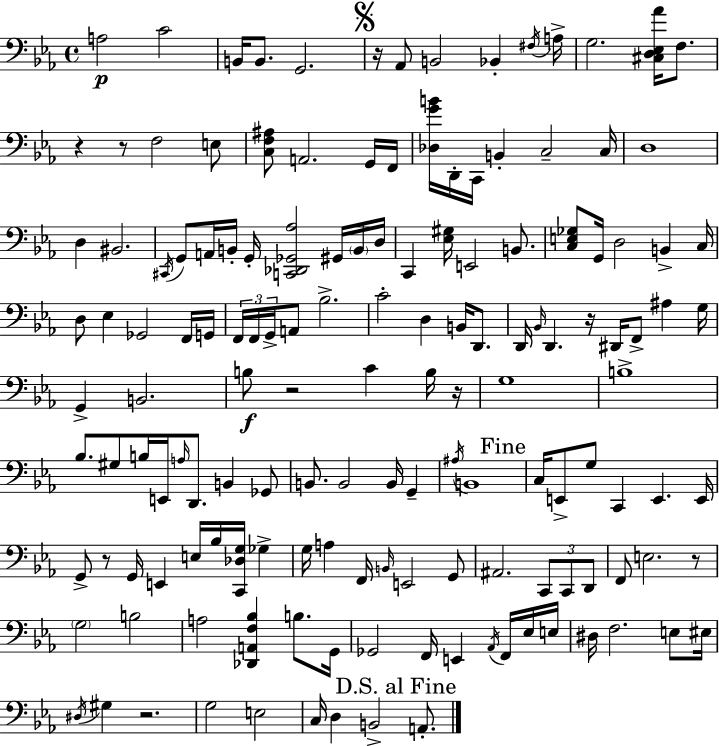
{
  \clef bass
  \time 4/4
  \defaultTimeSignature
  \key ees \major
  a2\p c'2 | b,16 b,8. g,2. | \mark \markup { \musicglyph "scripts.segno" } r16 aes,8 b,2 bes,4-. \acciaccatura { fis16 } a16-> | g2. <cis d ees aes'>16 f8. | \break r4 r8 f2 e8 | <c f ais>8 a,2. g,16 f,16 | <des g' b'>16 d,16-. c,16 b,4-. c2-- c16 | d1 | \break d4 bis,2. | \acciaccatura { cis,16 } g,8 a,16 b,16-. g,16-. <c, des, ges, aes>2 gis,16 \parenthesize b,16 d16 | c,4 <ees gis>16 e,2 b,8. | <c e ges>8 g,16 d2 b,4-> c16 | \break d8 ees4 ges,2 f,16 g,16 | \tuplet 3/2 { f,16 f,16 g,16-> } a,8 bes2.-> | c'2-. d4 b,16 d,8. | d,16 \grace { bes,16 } d,4. r16 dis,16 f,8-> ais4 g16 | \break g,4-> b,2. | b8\f r2 c'4 b16 r16 | g1 | b1-> | \break bes8. gis8 b16 e,16 \grace { a16 } d,8. b,4 ges,8 | b,8. b,2 b,16 g,4-- | \acciaccatura { ais16 } b,1 | \once \override Score.RehearsalMark.break-visibility = #begin-of-line-invisible \once \override Score.RehearsalMark.self-alignment-X = #RIGHT \mark "Fine" c16 e,8-> g8 c,4 e,4. e,16 | \break g,8-> r8 g,16 e,4 e16 bes16 <c, des g>16 ges4-> | g16 a4 f,16 \grace { b,16 } e,2 g,8 | ais,2. \tuplet 3/2 { c,8 c,8 d,8 } | f,8 e2. r8 | \break \parenthesize g2 b2 | a2 <des, a, f bes>4 b8. g,16 | ges,2 f,16 e,4 \acciaccatura { aes,16 } f,16 ees16 e16 | dis16 f2. e8 eis16 | \break \acciaccatura { dis16 } gis4 r2. | g2 e2 | c16 d4 b,2-> a,8.-. | \once \override Score.RehearsalMark.break-visibility = #begin-of-line-invisible \once \override Score.RehearsalMark.self-alignment-X = #RIGHT \mark "D.S. al Fine" \bar "|."
}